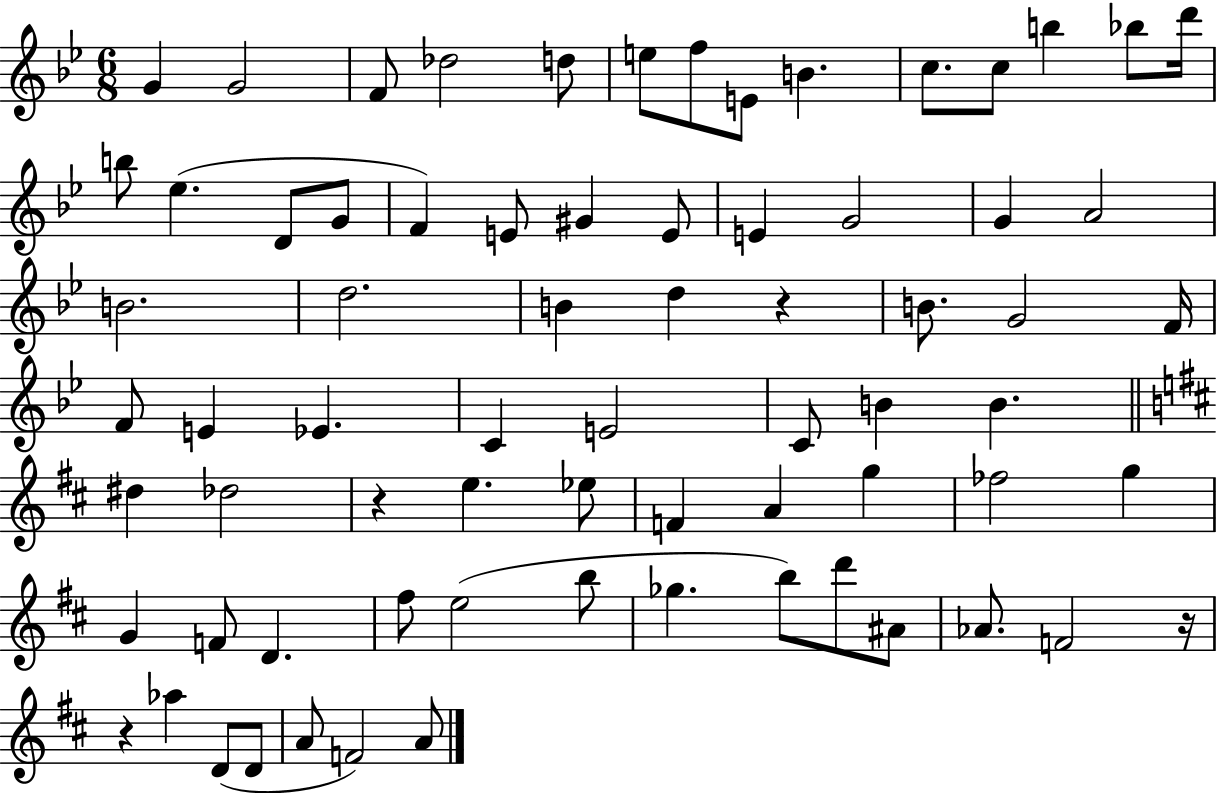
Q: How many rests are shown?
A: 4